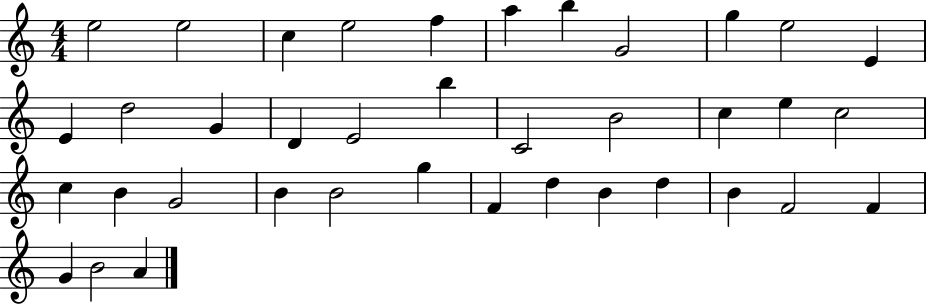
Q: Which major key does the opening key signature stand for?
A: C major